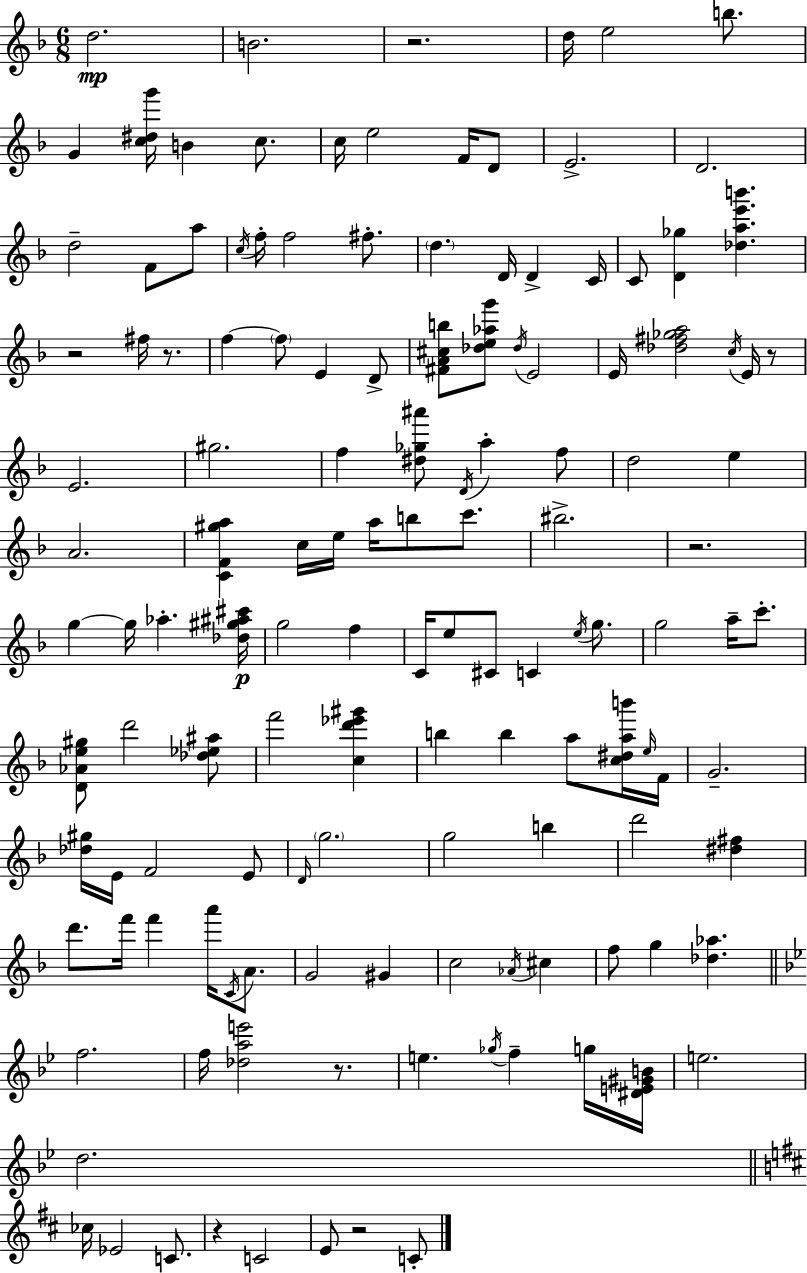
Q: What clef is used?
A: treble